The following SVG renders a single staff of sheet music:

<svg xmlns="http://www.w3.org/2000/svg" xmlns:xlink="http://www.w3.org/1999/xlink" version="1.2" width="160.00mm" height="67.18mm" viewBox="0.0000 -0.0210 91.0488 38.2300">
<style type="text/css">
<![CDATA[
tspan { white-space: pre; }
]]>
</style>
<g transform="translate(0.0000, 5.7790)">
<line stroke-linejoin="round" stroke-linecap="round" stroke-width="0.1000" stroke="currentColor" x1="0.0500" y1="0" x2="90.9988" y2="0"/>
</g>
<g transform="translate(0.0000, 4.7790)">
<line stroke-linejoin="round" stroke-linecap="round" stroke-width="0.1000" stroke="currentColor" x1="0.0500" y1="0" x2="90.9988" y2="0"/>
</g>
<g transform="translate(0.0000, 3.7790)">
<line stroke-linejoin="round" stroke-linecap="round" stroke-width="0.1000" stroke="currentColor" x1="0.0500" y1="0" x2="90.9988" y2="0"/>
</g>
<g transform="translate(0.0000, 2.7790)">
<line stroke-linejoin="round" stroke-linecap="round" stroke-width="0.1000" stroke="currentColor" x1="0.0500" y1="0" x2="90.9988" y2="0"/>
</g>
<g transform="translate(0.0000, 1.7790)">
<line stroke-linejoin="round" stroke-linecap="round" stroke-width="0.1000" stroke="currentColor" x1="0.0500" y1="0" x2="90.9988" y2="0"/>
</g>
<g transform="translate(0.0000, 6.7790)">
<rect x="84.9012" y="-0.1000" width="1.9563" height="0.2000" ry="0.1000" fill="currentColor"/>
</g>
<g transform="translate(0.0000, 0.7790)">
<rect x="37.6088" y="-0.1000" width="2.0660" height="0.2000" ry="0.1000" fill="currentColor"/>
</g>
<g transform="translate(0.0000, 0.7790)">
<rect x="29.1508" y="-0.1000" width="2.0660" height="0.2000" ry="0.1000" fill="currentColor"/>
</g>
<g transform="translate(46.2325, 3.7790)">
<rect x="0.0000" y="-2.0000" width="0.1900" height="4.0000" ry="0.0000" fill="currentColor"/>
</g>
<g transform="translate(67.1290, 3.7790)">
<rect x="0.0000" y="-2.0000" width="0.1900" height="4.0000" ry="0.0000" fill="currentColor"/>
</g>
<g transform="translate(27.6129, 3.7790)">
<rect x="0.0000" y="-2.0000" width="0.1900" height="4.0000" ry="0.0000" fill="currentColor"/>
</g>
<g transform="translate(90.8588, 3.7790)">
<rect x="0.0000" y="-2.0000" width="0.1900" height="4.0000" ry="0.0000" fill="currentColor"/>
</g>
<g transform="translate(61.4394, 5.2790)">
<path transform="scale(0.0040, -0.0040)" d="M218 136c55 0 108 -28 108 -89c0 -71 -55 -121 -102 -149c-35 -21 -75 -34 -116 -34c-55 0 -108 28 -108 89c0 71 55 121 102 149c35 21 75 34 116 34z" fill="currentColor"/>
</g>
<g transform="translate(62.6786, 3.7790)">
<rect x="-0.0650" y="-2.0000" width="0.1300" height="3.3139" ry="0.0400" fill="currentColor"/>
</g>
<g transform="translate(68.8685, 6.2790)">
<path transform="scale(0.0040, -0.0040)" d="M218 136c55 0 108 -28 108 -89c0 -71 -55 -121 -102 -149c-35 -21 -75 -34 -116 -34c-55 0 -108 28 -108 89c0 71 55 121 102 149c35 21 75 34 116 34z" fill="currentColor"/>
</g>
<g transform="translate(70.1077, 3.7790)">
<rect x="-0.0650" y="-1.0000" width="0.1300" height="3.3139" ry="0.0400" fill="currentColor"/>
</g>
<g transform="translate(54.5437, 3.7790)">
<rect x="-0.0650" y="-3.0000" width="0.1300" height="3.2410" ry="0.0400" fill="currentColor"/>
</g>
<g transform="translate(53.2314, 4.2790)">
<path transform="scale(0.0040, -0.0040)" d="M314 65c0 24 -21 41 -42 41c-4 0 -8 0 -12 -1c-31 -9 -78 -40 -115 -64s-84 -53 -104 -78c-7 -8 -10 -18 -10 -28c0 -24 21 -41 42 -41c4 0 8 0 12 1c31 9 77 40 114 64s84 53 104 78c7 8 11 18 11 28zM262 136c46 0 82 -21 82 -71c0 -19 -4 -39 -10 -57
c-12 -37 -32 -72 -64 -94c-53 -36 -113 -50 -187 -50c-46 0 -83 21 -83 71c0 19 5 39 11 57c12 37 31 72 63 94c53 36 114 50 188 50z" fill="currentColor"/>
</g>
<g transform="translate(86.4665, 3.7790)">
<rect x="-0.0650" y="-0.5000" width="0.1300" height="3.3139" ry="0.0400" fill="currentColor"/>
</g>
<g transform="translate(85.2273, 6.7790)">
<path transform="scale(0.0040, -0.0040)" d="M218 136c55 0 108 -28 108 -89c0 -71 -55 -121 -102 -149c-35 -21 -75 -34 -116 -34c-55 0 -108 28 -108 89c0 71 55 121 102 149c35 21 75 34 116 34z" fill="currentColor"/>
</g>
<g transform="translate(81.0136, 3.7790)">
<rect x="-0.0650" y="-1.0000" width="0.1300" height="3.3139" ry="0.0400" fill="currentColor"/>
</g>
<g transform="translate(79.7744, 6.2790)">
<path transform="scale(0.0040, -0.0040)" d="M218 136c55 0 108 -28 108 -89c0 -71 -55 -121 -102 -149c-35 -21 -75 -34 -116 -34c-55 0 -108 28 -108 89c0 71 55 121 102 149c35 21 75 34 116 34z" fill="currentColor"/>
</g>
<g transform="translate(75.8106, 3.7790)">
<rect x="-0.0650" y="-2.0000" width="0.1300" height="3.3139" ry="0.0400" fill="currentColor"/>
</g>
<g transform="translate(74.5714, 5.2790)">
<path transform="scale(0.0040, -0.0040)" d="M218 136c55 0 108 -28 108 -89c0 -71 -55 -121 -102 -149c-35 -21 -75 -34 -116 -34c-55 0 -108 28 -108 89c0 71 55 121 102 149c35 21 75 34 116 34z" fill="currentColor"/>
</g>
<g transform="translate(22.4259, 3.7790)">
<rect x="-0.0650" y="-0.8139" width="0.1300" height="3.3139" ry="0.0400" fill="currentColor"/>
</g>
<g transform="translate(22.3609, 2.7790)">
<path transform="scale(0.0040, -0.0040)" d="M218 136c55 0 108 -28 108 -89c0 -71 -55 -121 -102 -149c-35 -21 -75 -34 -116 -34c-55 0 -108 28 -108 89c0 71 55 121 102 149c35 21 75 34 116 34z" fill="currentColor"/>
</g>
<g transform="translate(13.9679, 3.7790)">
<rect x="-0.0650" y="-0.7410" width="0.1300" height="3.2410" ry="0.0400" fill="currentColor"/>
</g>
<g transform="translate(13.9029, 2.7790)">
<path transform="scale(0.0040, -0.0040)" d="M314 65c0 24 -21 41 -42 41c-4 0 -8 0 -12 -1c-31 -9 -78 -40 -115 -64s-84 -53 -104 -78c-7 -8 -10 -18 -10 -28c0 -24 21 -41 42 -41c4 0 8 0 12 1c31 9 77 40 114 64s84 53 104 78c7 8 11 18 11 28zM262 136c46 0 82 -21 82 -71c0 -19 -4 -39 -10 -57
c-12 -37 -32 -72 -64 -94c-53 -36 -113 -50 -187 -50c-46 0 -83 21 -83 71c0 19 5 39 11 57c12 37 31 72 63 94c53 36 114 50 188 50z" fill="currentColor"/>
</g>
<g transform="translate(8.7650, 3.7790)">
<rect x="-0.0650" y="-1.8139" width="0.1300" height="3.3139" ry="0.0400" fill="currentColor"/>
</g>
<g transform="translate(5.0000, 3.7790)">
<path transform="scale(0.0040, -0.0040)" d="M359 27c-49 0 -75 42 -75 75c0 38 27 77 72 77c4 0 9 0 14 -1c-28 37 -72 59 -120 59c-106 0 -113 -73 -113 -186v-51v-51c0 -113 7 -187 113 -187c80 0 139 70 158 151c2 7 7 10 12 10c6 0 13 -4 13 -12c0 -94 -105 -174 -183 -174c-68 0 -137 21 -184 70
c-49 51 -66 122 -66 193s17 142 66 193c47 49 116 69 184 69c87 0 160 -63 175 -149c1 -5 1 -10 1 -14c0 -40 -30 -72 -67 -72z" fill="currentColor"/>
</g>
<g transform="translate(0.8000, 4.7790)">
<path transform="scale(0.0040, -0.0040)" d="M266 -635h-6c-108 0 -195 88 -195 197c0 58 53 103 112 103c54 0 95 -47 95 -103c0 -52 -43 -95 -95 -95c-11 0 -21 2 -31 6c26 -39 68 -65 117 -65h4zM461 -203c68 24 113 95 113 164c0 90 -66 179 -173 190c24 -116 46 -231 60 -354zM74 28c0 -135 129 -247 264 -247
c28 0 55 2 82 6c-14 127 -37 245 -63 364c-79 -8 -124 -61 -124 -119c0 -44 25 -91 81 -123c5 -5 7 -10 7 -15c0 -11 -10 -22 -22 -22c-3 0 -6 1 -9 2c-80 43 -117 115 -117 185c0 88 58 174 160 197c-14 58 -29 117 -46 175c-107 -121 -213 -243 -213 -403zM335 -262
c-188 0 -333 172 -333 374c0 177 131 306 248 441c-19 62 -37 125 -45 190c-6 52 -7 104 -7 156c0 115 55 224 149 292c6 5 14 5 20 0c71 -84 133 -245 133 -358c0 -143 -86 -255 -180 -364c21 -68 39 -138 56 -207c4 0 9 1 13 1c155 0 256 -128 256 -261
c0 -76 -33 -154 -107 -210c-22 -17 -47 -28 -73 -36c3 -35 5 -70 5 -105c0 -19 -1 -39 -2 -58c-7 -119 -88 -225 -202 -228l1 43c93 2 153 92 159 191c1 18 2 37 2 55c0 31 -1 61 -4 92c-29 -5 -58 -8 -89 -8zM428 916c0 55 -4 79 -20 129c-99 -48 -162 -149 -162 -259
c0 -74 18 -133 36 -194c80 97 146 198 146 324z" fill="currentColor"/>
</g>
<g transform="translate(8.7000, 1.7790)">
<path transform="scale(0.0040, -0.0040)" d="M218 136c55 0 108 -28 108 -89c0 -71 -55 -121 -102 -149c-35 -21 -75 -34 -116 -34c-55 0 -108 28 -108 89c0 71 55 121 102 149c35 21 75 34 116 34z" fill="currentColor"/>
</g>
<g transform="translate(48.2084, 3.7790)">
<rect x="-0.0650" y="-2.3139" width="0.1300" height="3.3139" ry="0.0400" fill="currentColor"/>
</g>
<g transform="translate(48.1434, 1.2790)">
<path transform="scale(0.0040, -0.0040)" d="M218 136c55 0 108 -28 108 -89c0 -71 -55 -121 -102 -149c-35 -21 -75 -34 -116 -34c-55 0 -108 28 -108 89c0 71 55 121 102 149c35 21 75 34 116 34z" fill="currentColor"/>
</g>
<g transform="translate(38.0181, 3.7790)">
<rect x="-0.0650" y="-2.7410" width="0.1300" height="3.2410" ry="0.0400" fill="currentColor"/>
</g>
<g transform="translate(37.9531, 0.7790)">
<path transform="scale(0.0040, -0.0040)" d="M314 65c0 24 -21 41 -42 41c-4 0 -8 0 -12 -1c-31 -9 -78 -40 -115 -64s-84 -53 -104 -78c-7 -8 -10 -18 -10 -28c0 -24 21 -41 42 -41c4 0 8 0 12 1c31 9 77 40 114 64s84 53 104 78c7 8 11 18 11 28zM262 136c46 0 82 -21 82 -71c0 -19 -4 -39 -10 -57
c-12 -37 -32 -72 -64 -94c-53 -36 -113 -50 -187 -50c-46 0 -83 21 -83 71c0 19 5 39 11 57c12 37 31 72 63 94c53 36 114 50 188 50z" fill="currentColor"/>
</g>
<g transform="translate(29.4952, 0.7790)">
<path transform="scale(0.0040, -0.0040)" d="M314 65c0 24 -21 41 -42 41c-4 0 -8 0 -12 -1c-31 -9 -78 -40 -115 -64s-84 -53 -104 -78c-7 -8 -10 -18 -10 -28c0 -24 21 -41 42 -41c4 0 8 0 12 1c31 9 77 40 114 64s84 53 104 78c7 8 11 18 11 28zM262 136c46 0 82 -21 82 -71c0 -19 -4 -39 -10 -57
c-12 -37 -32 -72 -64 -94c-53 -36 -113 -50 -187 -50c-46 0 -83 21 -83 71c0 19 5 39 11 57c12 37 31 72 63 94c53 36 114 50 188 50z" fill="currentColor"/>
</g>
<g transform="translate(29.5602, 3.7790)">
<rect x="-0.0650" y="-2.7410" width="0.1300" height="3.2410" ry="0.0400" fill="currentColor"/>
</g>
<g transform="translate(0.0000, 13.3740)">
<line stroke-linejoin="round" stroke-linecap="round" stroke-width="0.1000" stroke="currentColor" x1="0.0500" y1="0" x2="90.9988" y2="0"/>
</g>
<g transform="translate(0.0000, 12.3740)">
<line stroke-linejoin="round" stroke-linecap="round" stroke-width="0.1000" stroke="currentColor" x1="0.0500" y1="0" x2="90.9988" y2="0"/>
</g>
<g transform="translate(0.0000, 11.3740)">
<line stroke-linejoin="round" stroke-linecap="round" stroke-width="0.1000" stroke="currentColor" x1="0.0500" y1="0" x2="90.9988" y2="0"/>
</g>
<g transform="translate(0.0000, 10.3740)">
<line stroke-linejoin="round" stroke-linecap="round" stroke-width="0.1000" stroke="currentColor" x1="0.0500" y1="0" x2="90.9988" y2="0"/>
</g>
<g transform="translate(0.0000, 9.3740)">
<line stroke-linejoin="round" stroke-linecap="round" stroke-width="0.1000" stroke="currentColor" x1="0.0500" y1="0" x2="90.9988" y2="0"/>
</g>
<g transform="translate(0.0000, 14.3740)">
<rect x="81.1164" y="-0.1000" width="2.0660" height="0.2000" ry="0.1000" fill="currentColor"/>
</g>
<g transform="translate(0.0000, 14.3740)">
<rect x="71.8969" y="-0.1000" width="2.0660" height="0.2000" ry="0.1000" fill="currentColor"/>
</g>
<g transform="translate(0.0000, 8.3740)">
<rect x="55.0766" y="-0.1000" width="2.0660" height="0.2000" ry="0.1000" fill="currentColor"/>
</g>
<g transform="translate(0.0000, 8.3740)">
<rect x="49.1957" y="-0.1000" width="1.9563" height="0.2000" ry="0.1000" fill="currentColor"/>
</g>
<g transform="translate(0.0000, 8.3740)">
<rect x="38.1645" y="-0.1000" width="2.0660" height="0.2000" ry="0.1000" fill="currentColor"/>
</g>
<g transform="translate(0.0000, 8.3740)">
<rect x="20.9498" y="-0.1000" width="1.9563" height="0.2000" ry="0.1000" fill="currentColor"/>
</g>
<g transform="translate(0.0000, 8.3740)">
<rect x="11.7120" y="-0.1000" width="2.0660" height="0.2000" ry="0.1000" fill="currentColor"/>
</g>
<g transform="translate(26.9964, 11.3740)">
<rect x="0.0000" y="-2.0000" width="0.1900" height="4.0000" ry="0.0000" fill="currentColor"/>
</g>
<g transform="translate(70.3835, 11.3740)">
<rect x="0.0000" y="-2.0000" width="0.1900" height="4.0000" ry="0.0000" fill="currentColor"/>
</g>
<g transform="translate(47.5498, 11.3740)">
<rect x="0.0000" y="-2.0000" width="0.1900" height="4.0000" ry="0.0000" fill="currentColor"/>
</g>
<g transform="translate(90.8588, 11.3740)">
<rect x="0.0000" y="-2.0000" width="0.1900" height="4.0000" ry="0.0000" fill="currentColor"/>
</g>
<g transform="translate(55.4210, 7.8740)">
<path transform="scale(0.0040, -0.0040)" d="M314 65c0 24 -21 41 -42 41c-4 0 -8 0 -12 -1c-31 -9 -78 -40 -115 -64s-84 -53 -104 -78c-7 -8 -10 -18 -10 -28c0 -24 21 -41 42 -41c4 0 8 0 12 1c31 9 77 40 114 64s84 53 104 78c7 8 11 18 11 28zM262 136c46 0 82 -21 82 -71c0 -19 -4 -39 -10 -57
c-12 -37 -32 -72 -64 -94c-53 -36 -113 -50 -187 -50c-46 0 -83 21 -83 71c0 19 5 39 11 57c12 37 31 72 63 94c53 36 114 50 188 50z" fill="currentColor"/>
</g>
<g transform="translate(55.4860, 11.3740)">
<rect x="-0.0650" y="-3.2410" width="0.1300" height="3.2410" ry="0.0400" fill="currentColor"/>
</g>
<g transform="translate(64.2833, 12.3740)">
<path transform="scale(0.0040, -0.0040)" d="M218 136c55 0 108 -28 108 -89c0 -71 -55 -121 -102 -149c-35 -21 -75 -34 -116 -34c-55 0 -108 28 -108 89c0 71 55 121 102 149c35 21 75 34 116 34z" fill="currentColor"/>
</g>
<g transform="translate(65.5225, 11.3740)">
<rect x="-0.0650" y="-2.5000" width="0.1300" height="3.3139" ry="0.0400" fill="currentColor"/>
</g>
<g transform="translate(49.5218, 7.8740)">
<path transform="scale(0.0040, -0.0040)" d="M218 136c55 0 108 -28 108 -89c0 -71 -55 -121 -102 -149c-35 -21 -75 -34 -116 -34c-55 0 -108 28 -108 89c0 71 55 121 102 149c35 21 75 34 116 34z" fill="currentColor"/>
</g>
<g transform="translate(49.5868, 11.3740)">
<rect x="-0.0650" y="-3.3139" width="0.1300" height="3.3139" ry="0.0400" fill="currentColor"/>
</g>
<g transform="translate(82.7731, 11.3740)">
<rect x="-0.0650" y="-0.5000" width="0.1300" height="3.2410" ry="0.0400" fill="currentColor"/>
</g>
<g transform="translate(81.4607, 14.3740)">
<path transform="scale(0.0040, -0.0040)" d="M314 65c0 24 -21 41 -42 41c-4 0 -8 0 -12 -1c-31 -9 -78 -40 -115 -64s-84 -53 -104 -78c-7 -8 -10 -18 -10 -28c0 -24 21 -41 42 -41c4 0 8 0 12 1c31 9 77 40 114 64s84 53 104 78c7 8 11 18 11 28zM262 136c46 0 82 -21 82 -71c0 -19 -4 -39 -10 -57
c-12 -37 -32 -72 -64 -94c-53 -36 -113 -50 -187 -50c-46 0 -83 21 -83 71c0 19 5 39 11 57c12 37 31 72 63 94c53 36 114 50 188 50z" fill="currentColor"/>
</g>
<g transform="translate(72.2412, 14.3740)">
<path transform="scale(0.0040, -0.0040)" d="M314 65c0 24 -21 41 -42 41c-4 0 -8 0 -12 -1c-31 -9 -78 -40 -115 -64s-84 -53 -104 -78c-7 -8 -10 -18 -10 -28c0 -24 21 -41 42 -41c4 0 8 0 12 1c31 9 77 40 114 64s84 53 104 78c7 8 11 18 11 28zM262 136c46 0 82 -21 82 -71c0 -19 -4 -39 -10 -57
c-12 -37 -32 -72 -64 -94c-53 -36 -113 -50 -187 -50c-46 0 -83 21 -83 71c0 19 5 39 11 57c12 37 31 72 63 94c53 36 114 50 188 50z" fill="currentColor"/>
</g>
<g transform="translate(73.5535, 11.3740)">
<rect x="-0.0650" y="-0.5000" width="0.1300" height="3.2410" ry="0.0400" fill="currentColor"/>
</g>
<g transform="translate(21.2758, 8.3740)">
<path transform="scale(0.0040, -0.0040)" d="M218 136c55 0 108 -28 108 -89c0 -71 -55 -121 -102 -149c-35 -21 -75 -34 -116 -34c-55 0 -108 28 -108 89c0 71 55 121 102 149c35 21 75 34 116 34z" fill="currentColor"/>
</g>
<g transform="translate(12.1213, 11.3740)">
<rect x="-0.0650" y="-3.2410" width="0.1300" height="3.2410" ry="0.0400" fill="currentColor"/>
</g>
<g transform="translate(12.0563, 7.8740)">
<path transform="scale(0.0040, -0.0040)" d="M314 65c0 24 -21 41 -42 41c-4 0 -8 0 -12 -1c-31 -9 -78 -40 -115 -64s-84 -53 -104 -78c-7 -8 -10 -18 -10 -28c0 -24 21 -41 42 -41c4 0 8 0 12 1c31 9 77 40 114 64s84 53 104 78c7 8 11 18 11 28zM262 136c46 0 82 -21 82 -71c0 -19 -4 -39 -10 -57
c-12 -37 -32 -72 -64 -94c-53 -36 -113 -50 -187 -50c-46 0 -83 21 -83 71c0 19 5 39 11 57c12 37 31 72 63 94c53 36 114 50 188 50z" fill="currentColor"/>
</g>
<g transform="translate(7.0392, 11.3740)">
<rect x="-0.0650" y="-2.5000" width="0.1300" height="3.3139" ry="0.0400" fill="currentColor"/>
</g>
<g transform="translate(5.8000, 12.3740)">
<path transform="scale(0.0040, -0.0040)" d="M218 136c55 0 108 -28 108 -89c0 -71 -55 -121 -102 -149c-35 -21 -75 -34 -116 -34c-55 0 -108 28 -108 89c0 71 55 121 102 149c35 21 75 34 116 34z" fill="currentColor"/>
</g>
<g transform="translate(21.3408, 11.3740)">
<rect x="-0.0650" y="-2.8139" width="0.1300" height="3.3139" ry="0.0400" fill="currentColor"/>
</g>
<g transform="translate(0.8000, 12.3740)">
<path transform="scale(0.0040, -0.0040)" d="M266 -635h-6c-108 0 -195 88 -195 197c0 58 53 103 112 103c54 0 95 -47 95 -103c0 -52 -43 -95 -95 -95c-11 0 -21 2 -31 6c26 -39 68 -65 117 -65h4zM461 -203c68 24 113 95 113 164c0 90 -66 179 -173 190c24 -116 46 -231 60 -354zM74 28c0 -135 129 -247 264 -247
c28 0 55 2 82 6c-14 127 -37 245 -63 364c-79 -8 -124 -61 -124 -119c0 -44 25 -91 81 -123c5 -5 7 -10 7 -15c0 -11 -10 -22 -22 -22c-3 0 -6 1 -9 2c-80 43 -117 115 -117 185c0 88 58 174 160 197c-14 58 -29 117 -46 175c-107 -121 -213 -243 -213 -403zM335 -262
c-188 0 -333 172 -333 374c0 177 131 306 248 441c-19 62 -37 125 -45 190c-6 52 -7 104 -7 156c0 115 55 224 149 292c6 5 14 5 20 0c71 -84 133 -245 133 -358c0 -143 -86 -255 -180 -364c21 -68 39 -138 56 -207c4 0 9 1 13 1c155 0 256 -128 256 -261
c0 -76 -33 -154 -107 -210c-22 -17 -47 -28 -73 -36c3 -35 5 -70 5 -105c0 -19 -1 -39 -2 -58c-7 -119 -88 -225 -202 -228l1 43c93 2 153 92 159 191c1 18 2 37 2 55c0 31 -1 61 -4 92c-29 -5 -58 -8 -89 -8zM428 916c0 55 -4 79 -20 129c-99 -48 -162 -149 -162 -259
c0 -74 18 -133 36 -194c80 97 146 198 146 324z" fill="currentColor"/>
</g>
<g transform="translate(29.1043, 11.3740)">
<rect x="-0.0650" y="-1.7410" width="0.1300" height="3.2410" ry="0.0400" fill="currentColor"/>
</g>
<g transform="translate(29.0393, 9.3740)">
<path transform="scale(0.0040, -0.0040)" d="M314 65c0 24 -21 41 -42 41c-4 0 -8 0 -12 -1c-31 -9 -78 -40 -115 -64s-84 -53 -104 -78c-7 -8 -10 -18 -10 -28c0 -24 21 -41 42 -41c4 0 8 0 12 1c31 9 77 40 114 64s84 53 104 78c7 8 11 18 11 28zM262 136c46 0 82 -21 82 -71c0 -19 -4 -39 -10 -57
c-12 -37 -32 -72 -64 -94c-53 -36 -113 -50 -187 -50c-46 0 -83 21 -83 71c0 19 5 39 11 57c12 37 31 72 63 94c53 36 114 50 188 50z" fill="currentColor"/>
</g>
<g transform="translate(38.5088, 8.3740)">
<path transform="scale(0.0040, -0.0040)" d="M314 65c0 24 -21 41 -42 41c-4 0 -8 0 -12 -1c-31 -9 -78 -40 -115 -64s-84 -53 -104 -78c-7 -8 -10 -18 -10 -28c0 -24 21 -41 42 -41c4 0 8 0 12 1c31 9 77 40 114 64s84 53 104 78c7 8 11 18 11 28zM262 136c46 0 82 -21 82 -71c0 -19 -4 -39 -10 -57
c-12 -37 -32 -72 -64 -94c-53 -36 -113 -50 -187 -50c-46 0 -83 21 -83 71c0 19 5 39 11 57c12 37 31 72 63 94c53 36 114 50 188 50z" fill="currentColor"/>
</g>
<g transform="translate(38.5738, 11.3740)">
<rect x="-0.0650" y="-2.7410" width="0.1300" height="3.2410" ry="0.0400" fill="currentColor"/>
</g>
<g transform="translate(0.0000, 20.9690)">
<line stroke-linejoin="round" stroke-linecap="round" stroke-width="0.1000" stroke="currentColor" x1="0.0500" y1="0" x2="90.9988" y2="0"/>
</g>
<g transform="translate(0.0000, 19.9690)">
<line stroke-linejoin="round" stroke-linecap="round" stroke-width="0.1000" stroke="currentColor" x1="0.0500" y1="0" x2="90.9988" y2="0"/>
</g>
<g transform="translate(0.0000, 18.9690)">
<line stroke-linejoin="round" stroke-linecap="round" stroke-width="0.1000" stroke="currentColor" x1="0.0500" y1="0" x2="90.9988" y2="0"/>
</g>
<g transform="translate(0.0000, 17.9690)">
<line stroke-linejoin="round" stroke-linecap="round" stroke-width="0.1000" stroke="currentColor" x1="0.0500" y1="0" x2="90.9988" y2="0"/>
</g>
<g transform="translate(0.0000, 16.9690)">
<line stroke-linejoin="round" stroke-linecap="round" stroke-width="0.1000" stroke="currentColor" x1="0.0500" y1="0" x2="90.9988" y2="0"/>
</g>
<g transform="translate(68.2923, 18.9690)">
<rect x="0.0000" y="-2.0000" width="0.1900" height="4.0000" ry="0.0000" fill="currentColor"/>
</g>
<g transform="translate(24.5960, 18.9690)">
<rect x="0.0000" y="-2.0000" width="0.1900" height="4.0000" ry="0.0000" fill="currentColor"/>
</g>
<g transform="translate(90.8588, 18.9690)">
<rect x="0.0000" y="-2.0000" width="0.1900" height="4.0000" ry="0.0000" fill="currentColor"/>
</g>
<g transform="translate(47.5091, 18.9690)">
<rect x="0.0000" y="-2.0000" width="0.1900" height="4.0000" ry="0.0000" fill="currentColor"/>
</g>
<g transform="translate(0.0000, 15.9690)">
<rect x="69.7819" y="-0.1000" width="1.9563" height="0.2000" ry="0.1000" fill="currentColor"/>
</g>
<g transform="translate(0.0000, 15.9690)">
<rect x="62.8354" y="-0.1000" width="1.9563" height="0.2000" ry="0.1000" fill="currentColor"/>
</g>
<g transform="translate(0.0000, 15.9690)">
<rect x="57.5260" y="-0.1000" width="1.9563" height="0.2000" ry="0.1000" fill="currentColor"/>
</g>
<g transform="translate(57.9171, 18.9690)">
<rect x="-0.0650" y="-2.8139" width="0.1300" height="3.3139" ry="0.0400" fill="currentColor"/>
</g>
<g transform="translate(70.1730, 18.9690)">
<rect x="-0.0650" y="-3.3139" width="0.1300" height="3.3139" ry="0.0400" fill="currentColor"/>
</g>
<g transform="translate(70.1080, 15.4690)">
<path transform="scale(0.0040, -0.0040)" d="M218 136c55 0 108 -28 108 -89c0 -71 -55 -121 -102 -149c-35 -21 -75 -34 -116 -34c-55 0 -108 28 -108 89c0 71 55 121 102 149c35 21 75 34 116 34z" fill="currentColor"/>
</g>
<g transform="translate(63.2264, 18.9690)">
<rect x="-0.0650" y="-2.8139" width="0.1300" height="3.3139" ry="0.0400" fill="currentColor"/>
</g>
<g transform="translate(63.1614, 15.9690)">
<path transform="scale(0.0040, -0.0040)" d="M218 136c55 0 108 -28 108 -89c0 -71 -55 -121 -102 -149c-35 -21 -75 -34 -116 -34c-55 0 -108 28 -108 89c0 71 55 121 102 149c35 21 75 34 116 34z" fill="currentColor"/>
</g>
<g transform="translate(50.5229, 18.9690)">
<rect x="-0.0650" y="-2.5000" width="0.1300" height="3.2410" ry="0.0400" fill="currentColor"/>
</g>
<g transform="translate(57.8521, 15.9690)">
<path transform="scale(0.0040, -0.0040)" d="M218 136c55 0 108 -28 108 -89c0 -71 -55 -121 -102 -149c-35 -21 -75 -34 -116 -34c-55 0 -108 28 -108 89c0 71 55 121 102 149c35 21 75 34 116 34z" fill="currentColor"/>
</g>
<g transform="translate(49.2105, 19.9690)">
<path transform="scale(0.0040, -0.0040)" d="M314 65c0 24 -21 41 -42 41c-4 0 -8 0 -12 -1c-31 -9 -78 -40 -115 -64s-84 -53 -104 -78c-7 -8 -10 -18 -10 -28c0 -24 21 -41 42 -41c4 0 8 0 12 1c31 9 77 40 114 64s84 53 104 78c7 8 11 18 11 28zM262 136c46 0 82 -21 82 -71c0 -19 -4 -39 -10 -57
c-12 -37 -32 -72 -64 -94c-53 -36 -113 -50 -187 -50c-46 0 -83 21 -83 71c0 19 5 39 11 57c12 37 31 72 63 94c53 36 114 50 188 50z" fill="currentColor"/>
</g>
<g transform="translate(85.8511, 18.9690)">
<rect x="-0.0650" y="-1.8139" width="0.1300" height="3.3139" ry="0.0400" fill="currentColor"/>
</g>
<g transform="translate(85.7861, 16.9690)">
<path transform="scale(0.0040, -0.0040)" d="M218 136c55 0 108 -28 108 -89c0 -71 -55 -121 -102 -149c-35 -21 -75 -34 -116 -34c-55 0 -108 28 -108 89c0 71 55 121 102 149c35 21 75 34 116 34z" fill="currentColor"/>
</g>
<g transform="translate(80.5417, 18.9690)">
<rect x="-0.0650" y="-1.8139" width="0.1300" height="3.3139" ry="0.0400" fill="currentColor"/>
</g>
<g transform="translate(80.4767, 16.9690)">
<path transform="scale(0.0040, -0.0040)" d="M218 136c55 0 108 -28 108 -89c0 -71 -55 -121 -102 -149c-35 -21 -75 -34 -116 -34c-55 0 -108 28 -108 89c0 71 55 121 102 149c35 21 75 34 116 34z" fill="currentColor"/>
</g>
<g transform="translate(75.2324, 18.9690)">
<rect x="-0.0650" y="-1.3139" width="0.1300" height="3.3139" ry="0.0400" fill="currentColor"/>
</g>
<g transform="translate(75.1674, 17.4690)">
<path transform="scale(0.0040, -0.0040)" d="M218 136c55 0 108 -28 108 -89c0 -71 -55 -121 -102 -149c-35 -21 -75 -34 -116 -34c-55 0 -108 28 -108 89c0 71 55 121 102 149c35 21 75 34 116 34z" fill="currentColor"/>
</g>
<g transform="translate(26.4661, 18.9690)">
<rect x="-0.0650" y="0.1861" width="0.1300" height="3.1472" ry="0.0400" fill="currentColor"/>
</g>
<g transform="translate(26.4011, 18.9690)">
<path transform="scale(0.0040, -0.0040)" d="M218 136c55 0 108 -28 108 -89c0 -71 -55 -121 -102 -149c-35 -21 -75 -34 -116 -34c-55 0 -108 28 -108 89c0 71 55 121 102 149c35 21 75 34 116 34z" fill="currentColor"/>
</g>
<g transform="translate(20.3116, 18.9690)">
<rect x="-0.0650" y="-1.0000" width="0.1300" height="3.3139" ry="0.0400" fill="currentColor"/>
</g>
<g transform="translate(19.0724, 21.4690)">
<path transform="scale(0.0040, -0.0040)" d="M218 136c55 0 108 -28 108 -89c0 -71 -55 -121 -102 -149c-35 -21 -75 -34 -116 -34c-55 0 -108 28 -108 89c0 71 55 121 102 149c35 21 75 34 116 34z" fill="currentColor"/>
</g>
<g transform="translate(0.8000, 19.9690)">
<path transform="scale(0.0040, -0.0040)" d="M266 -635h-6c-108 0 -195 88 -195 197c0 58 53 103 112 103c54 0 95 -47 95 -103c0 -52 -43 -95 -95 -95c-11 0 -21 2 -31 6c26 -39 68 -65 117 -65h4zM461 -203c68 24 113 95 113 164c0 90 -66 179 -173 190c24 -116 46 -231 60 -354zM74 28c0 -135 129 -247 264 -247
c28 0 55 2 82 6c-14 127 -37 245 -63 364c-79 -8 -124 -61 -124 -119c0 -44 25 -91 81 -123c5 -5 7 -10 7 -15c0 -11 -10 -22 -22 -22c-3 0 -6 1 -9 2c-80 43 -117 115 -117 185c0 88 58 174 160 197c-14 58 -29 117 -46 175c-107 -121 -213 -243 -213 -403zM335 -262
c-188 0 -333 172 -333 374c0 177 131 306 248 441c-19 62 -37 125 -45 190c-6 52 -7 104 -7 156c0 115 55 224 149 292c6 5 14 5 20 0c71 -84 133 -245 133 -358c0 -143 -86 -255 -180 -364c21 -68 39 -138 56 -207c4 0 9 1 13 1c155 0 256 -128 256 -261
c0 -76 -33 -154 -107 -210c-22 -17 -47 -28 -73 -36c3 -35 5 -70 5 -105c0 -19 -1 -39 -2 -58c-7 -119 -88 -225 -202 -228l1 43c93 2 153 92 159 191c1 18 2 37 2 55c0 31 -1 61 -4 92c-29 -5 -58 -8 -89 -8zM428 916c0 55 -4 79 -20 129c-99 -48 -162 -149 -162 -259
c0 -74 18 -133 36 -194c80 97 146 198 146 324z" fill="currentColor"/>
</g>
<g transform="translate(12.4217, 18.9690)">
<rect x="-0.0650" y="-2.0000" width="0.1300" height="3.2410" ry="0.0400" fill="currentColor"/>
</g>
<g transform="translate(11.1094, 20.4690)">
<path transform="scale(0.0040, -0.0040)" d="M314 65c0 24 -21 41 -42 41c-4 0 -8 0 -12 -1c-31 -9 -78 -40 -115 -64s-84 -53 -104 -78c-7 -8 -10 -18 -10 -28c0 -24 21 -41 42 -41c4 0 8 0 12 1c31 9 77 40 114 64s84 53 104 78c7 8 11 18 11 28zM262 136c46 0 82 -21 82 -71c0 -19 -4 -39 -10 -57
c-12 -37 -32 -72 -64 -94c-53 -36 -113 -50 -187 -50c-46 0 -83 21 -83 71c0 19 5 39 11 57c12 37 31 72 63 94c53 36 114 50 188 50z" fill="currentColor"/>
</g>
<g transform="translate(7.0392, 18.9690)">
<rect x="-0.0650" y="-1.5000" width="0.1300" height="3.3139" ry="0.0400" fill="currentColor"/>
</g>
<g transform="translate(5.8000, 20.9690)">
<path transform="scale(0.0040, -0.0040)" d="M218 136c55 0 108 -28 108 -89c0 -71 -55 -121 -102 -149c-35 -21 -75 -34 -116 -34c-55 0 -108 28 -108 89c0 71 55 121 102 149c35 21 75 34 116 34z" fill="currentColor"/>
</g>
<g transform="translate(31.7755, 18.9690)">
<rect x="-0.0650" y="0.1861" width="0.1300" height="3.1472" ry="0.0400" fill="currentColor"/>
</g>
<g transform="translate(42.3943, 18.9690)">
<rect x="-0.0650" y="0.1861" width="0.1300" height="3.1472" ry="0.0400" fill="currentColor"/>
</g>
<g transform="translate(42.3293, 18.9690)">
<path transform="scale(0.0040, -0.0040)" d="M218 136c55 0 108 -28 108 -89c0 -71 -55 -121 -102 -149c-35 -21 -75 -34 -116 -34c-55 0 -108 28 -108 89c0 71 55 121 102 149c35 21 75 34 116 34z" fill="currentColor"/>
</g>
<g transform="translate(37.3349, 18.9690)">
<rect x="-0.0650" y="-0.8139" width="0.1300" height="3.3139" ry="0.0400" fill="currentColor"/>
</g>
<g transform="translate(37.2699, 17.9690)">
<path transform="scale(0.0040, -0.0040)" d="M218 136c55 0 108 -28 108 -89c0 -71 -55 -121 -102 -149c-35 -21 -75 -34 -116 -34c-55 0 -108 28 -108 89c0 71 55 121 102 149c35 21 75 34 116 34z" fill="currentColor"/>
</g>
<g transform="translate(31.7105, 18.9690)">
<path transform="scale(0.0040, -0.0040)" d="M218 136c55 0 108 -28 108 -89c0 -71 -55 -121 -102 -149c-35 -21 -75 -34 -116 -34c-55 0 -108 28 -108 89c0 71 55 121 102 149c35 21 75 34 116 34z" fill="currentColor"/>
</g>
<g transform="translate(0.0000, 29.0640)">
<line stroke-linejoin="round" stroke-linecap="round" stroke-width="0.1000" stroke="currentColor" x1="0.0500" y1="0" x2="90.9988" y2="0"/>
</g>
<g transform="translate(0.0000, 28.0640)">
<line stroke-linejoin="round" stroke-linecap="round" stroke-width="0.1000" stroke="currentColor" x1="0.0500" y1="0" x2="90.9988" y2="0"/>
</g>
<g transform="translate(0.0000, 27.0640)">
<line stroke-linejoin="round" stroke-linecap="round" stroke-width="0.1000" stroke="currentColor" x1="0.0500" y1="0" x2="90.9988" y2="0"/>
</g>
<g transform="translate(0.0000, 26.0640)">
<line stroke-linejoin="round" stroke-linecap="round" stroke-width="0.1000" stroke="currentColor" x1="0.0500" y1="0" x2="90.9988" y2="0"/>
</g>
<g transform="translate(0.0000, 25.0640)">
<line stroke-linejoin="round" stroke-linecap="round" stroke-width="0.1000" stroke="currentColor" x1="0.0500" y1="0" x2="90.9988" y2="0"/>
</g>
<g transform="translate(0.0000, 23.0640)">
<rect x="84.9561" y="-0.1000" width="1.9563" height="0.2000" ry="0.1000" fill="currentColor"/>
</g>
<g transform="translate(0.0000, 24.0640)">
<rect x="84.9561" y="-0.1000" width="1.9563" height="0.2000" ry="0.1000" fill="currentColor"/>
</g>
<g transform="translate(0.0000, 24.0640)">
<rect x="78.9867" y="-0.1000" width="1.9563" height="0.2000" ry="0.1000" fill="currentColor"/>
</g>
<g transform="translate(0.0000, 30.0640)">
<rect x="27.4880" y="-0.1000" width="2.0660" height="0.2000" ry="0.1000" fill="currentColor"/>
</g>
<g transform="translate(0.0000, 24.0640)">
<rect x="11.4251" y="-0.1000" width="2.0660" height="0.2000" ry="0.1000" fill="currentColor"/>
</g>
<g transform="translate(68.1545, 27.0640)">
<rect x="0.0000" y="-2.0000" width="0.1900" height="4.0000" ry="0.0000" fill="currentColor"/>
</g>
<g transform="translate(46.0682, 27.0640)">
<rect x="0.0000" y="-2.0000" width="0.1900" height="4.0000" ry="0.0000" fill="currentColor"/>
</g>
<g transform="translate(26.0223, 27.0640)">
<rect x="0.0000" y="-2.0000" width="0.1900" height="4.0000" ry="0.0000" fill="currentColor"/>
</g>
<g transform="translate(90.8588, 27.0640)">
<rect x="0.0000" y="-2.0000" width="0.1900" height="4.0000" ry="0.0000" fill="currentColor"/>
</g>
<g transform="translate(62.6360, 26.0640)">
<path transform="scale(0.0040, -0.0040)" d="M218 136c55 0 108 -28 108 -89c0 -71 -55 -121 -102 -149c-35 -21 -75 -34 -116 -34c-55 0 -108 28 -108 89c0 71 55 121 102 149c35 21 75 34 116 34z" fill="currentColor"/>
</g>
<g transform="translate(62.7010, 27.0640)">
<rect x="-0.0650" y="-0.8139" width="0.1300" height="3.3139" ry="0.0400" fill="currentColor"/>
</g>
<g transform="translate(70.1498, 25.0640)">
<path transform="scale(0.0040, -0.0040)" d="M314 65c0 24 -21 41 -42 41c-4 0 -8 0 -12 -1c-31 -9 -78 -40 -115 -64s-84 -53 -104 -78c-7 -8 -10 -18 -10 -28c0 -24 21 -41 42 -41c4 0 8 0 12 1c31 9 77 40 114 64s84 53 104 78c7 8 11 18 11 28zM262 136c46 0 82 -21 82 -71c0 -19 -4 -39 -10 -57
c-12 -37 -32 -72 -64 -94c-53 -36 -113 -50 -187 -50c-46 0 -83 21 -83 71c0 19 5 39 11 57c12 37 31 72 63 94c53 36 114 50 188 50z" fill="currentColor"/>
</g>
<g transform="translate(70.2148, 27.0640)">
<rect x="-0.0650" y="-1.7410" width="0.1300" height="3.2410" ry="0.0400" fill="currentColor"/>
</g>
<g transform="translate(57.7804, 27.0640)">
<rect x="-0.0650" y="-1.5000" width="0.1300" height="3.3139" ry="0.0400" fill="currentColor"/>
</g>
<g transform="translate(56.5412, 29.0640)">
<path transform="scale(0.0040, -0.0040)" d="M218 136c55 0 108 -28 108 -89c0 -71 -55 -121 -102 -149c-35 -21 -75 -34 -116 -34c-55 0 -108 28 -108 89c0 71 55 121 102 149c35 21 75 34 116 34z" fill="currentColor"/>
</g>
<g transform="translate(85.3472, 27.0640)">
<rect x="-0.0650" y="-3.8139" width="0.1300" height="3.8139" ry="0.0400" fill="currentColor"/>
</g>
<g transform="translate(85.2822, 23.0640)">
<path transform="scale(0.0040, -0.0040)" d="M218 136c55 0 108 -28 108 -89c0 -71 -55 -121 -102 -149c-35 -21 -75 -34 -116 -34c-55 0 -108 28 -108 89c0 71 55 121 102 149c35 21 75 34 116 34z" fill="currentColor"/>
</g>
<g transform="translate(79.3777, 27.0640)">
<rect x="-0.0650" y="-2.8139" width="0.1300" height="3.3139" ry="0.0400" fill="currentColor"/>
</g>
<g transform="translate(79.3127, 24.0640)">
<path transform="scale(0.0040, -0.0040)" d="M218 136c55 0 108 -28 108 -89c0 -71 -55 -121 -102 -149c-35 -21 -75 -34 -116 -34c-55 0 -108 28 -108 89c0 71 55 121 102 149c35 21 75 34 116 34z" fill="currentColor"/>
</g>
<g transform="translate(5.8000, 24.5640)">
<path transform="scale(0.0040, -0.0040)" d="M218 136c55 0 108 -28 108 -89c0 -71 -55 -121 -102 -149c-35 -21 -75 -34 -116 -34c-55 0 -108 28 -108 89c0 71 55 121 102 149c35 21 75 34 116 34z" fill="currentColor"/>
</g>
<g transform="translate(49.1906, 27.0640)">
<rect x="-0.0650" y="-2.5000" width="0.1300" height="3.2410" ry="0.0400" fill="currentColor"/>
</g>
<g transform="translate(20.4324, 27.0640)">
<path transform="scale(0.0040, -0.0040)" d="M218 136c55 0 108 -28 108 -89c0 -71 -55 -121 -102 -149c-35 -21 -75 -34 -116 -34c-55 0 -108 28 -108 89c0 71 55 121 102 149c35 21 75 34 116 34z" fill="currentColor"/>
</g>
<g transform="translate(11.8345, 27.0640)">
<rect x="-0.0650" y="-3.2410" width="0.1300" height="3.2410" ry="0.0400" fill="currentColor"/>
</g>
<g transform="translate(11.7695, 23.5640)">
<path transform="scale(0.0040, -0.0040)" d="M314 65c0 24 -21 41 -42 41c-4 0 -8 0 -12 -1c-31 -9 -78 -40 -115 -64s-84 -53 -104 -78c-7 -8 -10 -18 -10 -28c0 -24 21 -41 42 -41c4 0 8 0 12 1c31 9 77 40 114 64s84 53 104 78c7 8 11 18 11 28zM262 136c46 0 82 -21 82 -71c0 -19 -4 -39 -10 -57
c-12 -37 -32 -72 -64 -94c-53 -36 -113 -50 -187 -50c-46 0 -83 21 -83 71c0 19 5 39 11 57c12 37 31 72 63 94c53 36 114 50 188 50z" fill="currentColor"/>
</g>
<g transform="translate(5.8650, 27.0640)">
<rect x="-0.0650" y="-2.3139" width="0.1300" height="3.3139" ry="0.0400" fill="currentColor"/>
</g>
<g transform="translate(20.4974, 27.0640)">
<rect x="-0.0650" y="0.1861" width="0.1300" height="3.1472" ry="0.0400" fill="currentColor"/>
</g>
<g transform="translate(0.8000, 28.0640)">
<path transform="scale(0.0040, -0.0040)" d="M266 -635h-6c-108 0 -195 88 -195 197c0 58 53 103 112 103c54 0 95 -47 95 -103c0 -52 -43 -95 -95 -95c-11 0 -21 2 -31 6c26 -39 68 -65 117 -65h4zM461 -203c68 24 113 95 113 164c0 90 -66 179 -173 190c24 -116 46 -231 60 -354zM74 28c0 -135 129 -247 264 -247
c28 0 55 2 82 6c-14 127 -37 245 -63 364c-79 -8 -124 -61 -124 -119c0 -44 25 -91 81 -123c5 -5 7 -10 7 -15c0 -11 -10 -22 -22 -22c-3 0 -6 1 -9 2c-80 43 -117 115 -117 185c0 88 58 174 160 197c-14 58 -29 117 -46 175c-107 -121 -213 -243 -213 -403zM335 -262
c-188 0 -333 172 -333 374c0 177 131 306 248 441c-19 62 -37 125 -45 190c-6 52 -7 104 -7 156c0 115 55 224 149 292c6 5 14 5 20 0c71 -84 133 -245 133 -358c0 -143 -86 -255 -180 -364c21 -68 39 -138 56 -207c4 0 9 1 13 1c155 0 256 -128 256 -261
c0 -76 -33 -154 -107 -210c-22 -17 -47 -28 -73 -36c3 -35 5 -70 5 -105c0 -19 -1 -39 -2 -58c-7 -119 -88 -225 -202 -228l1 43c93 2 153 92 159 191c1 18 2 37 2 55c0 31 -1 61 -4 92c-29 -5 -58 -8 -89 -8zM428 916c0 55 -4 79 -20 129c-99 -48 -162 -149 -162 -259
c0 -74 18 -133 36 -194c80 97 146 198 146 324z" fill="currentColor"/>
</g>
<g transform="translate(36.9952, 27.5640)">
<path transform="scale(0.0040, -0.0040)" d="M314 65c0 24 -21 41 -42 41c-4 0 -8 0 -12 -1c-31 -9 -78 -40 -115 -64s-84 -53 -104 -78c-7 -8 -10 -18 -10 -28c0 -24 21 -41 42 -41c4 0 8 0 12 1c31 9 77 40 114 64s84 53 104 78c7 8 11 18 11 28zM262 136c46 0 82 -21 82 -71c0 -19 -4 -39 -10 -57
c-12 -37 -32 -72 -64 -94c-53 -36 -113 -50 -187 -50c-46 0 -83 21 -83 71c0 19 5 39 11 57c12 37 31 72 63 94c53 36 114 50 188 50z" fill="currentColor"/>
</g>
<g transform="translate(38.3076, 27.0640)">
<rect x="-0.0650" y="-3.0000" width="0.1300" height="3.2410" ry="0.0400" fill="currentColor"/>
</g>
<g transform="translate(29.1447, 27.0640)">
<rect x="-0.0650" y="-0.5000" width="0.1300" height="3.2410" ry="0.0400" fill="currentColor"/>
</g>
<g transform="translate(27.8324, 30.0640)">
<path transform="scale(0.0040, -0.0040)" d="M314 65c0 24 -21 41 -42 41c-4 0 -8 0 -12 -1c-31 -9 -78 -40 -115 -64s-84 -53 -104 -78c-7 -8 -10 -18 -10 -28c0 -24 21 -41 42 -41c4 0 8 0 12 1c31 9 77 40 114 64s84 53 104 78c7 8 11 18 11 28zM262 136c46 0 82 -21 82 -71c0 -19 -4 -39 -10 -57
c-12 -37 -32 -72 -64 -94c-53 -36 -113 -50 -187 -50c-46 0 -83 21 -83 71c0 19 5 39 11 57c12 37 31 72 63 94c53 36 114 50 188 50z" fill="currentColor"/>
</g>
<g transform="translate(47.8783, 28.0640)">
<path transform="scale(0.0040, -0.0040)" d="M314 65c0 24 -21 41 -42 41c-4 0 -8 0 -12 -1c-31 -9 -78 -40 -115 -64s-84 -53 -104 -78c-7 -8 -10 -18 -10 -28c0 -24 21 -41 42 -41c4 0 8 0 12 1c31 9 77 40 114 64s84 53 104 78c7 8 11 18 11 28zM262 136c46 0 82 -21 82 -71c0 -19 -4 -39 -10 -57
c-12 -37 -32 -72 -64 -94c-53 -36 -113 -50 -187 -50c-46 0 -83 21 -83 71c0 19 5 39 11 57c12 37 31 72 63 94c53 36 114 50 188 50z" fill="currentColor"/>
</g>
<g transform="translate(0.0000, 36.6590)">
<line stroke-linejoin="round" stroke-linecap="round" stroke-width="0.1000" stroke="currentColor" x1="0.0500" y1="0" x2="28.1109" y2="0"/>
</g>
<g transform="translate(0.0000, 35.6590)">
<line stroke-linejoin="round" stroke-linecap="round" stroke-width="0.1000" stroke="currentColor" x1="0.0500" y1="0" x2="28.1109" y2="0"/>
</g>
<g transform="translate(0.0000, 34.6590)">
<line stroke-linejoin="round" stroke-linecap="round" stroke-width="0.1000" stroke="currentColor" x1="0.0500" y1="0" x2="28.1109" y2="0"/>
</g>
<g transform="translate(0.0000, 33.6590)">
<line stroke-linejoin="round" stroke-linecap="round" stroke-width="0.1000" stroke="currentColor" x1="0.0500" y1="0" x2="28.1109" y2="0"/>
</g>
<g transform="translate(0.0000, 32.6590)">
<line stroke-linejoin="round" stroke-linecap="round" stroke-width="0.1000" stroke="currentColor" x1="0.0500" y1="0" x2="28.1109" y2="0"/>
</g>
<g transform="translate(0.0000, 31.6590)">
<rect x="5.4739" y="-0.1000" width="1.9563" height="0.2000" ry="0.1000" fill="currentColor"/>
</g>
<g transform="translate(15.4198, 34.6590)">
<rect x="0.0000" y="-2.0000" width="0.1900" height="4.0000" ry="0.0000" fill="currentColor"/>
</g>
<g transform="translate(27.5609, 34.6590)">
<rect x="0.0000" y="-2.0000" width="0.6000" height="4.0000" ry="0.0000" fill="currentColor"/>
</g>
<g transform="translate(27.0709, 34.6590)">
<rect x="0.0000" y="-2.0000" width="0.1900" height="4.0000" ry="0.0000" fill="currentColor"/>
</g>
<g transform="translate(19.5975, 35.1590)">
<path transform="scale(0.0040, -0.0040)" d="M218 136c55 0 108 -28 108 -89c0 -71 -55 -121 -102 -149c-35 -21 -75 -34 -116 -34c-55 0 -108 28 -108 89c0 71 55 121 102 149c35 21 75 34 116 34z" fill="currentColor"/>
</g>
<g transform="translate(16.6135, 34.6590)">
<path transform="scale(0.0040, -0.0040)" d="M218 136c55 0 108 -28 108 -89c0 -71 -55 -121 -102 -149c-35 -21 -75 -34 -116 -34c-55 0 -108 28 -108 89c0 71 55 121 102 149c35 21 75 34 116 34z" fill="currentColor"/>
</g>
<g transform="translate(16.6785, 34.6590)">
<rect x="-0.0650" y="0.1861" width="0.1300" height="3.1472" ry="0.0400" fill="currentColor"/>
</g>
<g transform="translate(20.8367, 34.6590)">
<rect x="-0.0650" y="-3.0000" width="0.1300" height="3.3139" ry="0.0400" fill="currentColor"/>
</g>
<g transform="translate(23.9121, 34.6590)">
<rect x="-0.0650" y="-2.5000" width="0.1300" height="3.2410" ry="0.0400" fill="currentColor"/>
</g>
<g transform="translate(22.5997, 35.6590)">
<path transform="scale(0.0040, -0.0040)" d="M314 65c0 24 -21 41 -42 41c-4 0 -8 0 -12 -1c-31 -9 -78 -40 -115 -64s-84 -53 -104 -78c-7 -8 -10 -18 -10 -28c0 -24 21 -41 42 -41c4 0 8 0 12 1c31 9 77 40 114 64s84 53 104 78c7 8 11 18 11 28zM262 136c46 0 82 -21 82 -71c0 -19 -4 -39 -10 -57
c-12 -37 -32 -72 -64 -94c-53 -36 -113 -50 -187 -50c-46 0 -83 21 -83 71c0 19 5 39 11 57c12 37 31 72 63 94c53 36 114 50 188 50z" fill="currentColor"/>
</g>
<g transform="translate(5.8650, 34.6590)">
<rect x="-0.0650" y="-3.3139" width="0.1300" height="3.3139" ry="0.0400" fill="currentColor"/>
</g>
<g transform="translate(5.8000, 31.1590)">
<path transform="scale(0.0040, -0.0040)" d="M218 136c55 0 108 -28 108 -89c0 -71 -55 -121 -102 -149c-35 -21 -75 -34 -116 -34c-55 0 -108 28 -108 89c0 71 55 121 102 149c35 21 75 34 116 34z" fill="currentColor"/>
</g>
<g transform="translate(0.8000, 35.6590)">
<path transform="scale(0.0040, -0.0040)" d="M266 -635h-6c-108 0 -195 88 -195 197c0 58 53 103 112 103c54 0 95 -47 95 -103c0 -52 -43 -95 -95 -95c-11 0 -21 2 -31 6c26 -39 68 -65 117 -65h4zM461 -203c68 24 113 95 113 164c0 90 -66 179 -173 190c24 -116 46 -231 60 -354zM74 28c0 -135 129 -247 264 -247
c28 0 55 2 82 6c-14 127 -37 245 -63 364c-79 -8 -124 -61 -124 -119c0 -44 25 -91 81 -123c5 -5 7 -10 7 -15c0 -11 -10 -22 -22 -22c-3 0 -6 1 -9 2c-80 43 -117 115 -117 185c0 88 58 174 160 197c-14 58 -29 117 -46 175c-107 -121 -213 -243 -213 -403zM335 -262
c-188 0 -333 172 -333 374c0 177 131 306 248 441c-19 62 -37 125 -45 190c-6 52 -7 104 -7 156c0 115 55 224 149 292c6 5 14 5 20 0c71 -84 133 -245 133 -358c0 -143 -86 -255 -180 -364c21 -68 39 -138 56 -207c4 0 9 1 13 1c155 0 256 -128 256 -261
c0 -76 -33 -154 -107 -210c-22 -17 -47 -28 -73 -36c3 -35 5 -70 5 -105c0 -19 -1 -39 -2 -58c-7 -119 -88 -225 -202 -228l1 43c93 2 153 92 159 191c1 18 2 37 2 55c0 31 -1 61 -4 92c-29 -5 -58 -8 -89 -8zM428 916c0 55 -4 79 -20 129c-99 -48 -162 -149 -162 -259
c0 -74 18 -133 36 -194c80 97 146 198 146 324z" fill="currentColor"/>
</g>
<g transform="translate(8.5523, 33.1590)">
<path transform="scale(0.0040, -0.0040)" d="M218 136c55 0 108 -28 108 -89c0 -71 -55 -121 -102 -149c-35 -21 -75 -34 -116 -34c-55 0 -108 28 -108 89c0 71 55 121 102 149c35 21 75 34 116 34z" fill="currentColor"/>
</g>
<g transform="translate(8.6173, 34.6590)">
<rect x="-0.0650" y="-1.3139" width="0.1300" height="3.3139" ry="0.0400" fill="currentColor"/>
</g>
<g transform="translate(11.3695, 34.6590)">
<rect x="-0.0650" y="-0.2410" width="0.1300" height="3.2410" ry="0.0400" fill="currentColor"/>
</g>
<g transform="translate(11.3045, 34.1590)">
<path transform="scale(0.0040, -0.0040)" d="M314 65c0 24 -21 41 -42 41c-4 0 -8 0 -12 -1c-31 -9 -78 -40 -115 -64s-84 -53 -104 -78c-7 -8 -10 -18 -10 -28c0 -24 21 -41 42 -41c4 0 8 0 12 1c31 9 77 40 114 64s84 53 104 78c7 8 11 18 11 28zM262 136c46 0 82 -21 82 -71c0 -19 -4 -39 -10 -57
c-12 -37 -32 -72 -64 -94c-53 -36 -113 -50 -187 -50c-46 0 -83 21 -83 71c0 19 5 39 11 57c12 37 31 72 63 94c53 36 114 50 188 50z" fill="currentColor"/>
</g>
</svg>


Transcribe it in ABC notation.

X:1
T:
M:C
L:1/8
K:C
f2 d4 d2 | a4 a4 | g2 A4 F2 | D2 F2 D2 C2 |
G2 b4 a2 | f4 a4 | b2 b4 G2 | C4 C4 |
E2 F4 D2 | B2 B2 d2 B2 | G4 a2 a2 | b2 e2 f2 f2 |
g2 b4 B2 | C4 A4 | G4 E2 d2 | f4 a2 c'2 |
b2 e2 c4 | B2 A2 G4 |]